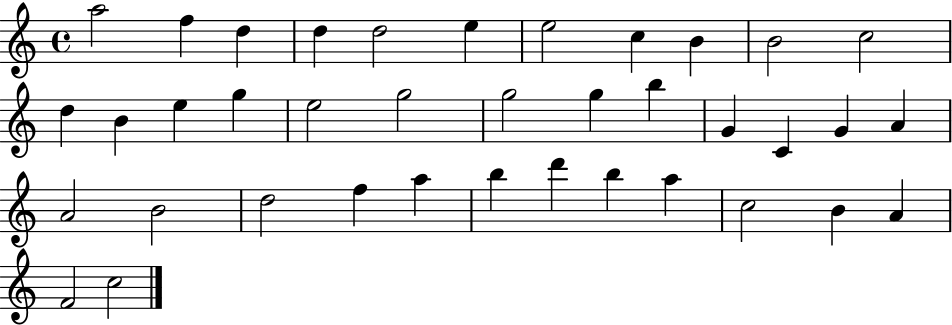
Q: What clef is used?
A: treble